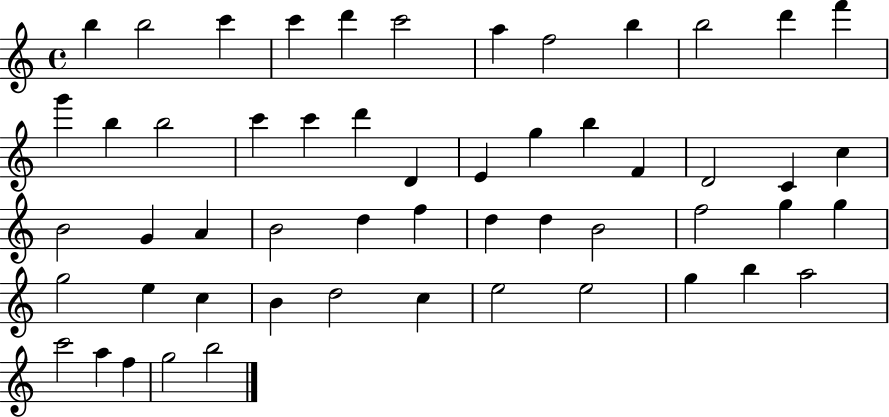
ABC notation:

X:1
T:
M:C
L:1/8
K:C
b2 b4 c'2 | c'2 d'2 c'4 | a2 f4 b2 | b4 d'2 f'2 |
g'2 b2 b4 | c'2 c'2 d'2 D2 | E2 g2 b2 F2 | D4 C2 c2 |
B4 G2 A2 | B4 d2 f2 | d2 d2 B4 | f4 g2 g2 |
g4 e2 c2 | B2 d4 c2 | e4 e4 | g2 b2 a4 |
c'4 a2 f2 | g4 b4 |]